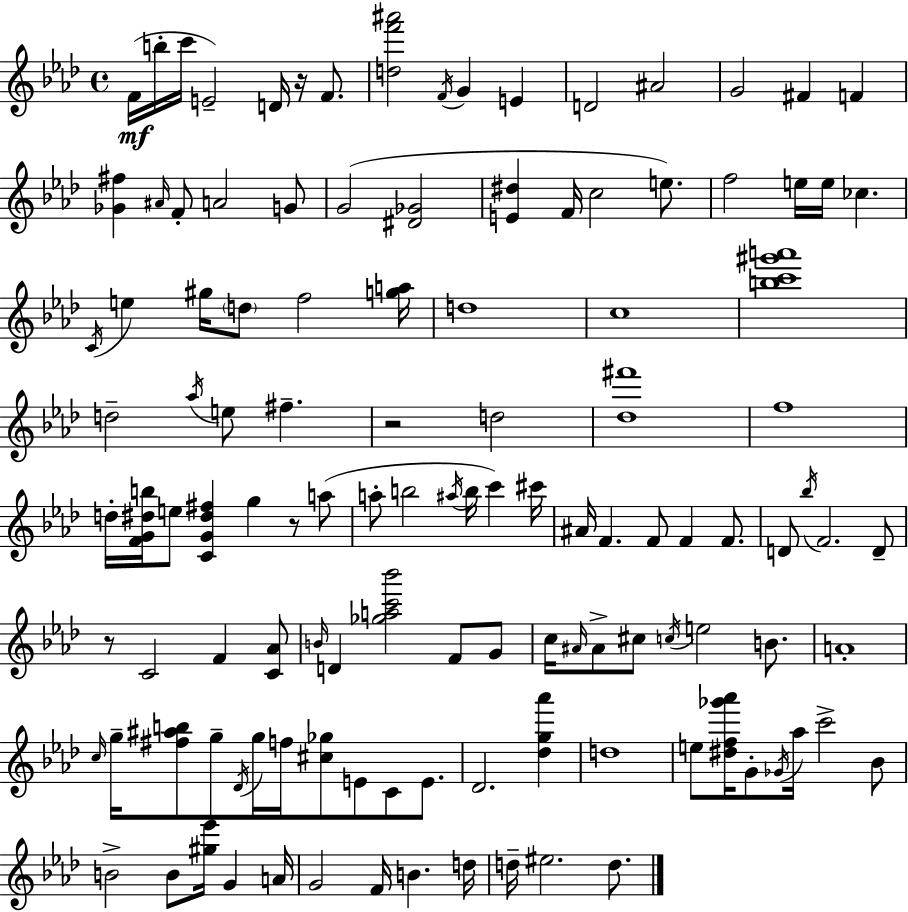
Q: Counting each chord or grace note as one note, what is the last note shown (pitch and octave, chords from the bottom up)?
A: D5